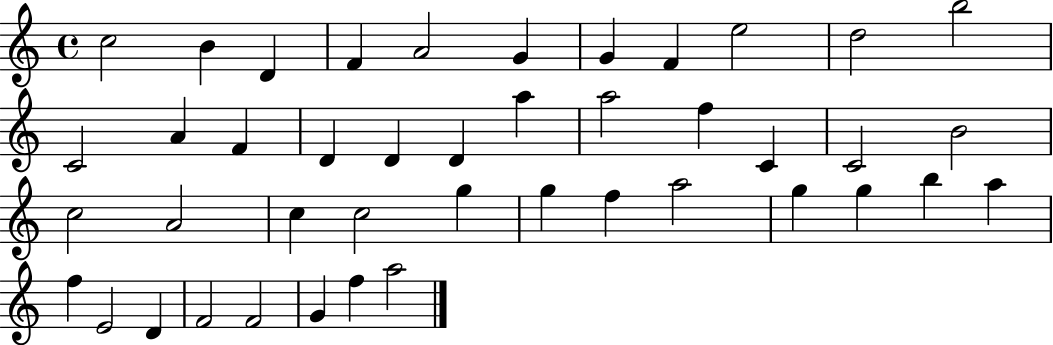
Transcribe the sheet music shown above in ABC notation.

X:1
T:
M:C
L:1/8
K:C
c4 B2 D2 | F2 A4 G2 | G2 F2 e4 | d4 b4 |
C4 A2 F2 | D2 D2 D2 a2 | a4 f2 C2 | C4 B4 |
c4 A4 | c2 c4 g2 | g2 f2 a4 | g2 g2 b2 a2 |
f2 E4 D2 | F4 F4 | G2 f2 a4 |]